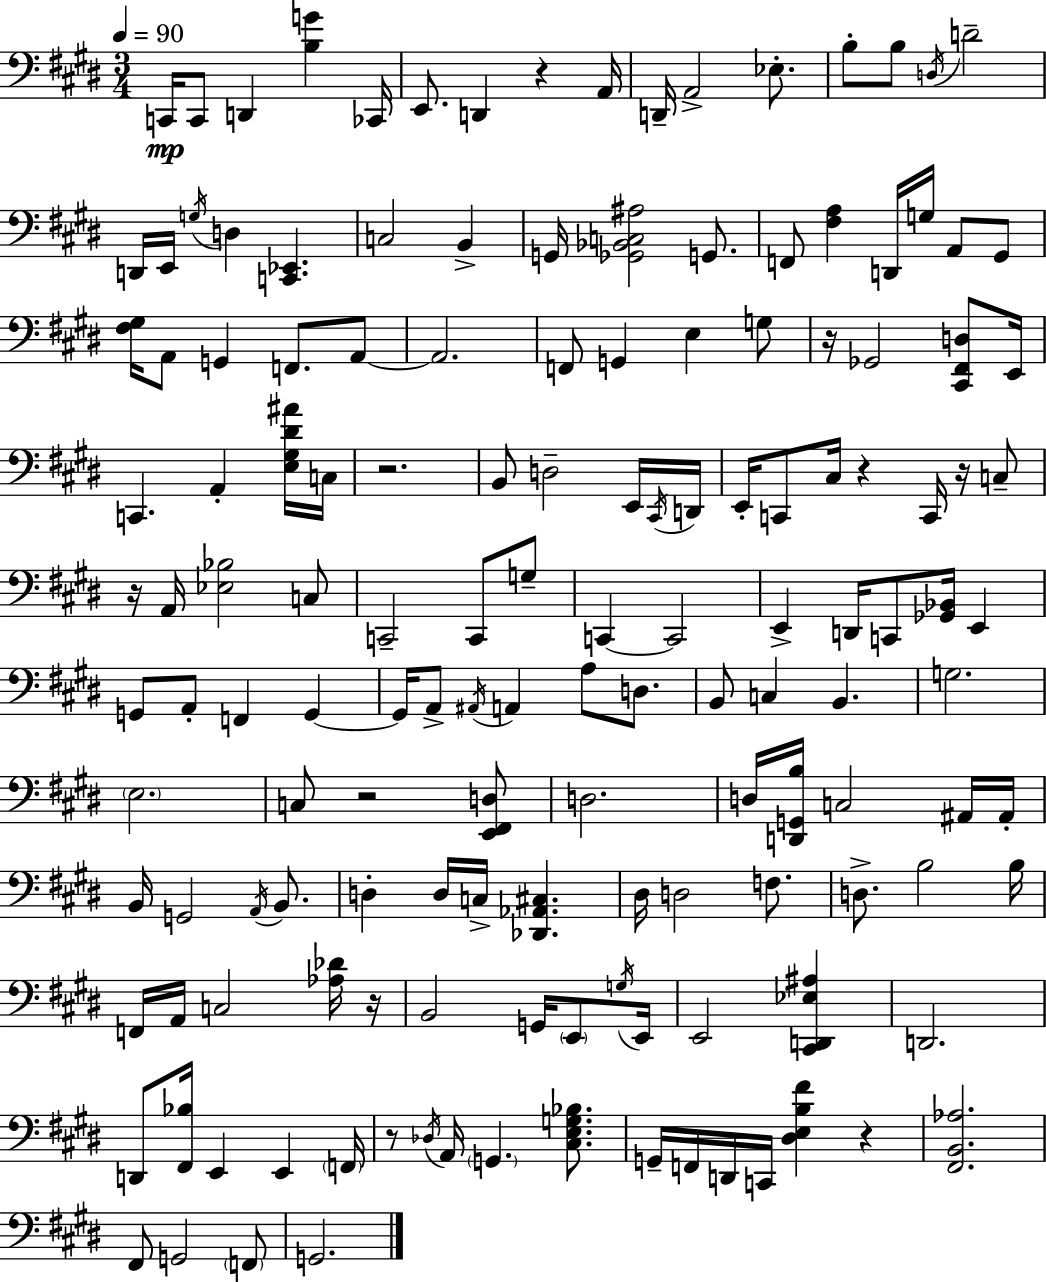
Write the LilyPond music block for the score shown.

{
  \clef bass
  \numericTimeSignature
  \time 3/4
  \key e \major
  \tempo 4 = 90
  c,16\mp c,8 d,4 <b g'>4 ces,16 | e,8. d,4 r4 a,16 | d,16-- a,2-> ees8.-. | b8-. b8 \acciaccatura { d16 } d'2-- | \break d,16 e,16 \acciaccatura { g16 } d4 <c, ees,>4. | c2 b,4-> | g,16 <ges, bes, c ais>2 g,8. | f,8 <fis a>4 d,16 g16 a,8 gis,8 | \break <fis gis>16 a,8 g,4 f,8. a,8~ | a,2. | f,8 g,4 e4 g8 | r16 ges,2 <cis, fis, d>8 e,16 | \break c,4. a,4-. <e gis dis' ais'>16 c16 | r2. | b,8 d2-- e,16 \acciaccatura { cis,16 } d,16 | e,16-. c,8 cis16 r4 c,16 r16 c8-- | \break r16 a,16 <ees bes>2 c8 | c,2-- c,8 g8-- | c,4~ c,2 | e,4-> d,16 c,8 <ges, bes,>16 e,4 | \break g,8 a,8-. f,4 g,4~ | g,16 a,8-> \acciaccatura { ais,16 } a,4 a8 d8. | b,8 c4 b,4. | g2. | \break \parenthesize e2. | c8 r2 <e, fis, d>8 | d2. | d16 <d, g, b>16 c2 ais,16 ais,16-. | \break b,16 g,2 \acciaccatura { a,16 } b,8. | d4-. d16 c16-> <des, aes, cis>4. | dis16 d2 f8. | d8.-> b2 b16 | \break f,16 a,16 c2 <aes des'>16 r16 | b,2 g,16 \parenthesize e,8 \acciaccatura { g16 } e,16 | e,2 <cis, d, ees ais>4 | d,2. | \break d,8 <fis, bes>16 e,4 e,4 \parenthesize f,16 | r8 \acciaccatura { des16 } a,16 \parenthesize g,4. <cis e g bes>8. | g,16-- f,16 d,16 c,16 <dis e b fis'>4 r4 | <fis, b, aes>2. | \break fis,8 g,2 \parenthesize f,8 | g,2. | \bar "|."
}